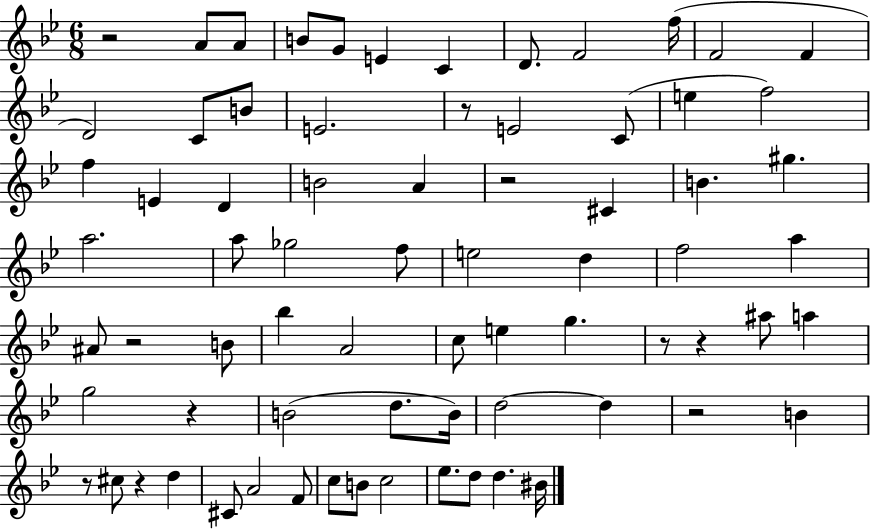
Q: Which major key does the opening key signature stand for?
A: Bb major